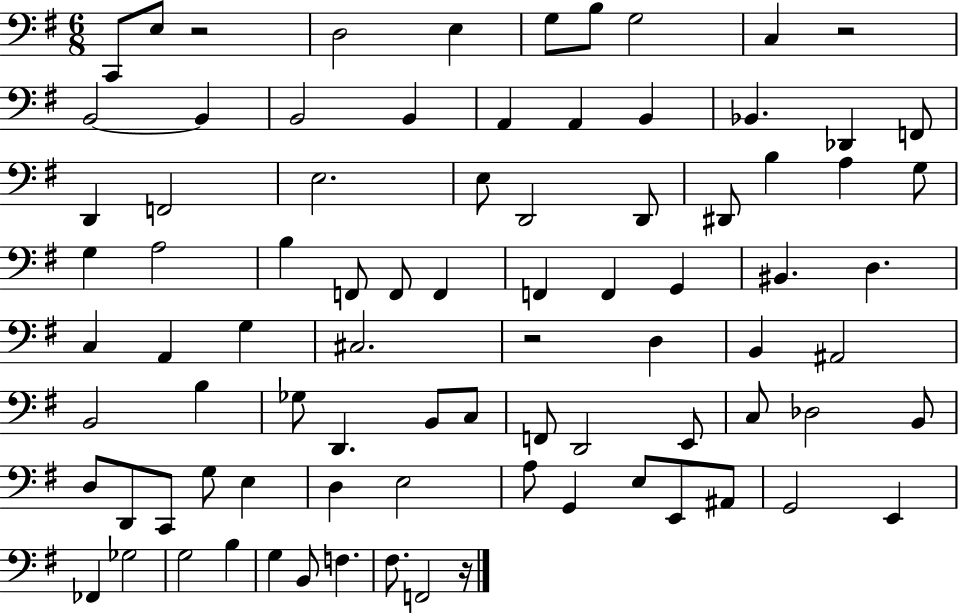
C2/e E3/e R/h D3/h E3/q G3/e B3/e G3/h C3/q R/h B2/h B2/q B2/h B2/q A2/q A2/q B2/q Bb2/q. Db2/q F2/e D2/q F2/h E3/h. E3/e D2/h D2/e D#2/e B3/q A3/q G3/e G3/q A3/h B3/q F2/e F2/e F2/q F2/q F2/q G2/q B#2/q. D3/q. C3/q A2/q G3/q C#3/h. R/h D3/q B2/q A#2/h B2/h B3/q Gb3/e D2/q. B2/e C3/e F2/e D2/h E2/e C3/e Db3/h B2/e D3/e D2/e C2/e G3/e E3/q D3/q E3/h A3/e G2/q E3/e E2/e A#2/e G2/h E2/q Fb2/q Gb3/h G3/h B3/q G3/q B2/e F3/q. F#3/e. F2/h R/s